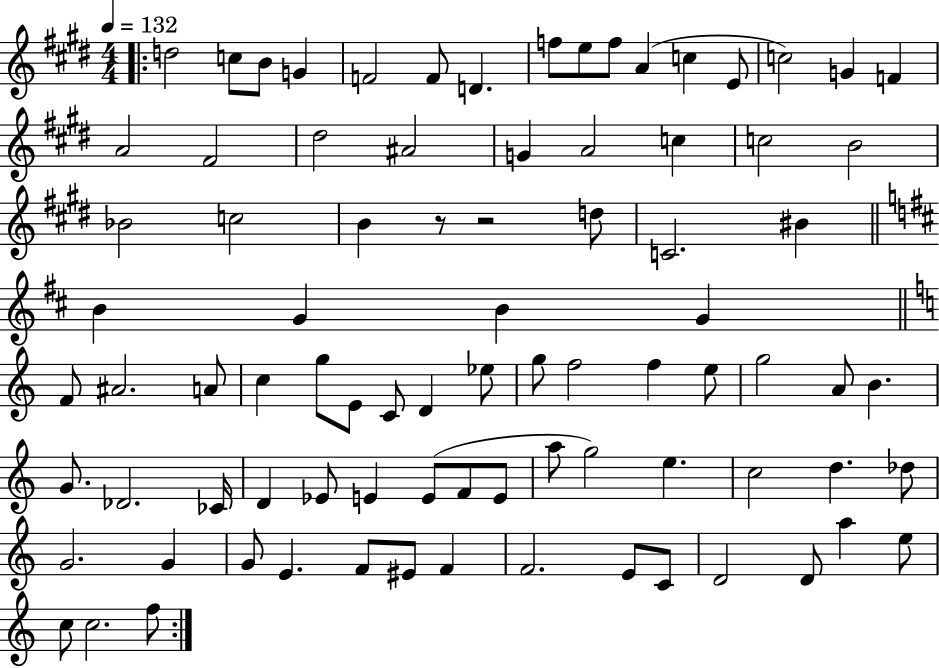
X:1
T:
M:4/4
L:1/8
Q:1/4=132
K:E
|: =d4 =c B =G2 | =F4 =F =D3 | =f e =f (A2 =c2 E | =c4) =G2 =F2 |
A4 F4 | d4 ^A4 | =G2 A4 =c2 | =c4 B4 |
_B4 =c4 | B2 z z4 =d | =C6 ^B2 ||
K:Bm
B2 G2 B2 G2 ||
K:C
F ^A6 =A | c2 g E C D2 _e | g f4 f2 e | g4 A B3 |
G3/2 _D6 _C/2 | D2 _E =E2 (=E F =E | a g4) e3 | c4 d3 _d |
G6 G2 | G E3 F ^E F2 | F6 E C | D4 D a2 e |
c c6 f :|